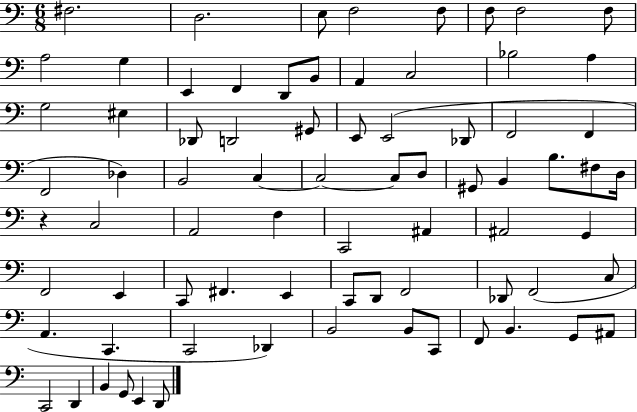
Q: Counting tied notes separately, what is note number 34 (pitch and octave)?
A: C3